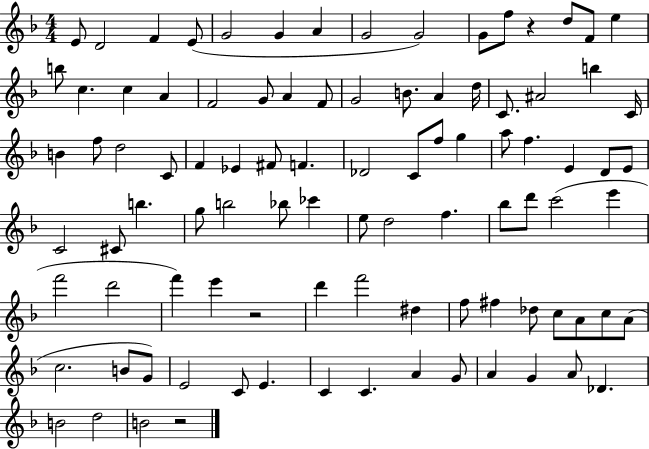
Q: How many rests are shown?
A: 3